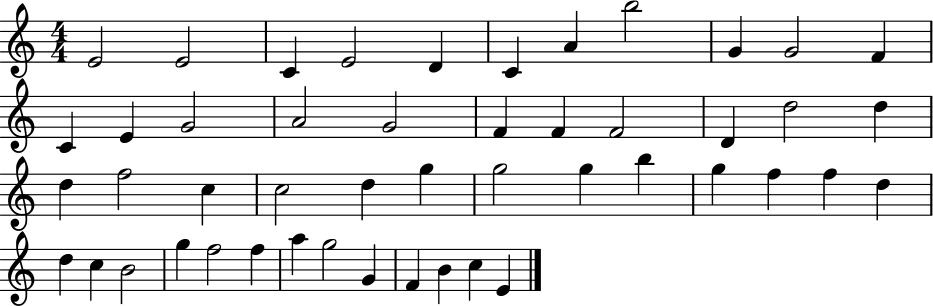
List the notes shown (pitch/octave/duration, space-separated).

E4/h E4/h C4/q E4/h D4/q C4/q A4/q B5/h G4/q G4/h F4/q C4/q E4/q G4/h A4/h G4/h F4/q F4/q F4/h D4/q D5/h D5/q D5/q F5/h C5/q C5/h D5/q G5/q G5/h G5/q B5/q G5/q F5/q F5/q D5/q D5/q C5/q B4/h G5/q F5/h F5/q A5/q G5/h G4/q F4/q B4/q C5/q E4/q